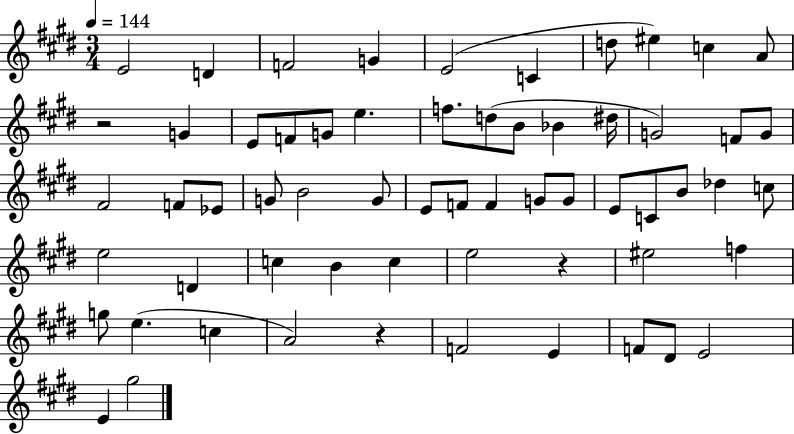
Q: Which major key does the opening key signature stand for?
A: E major